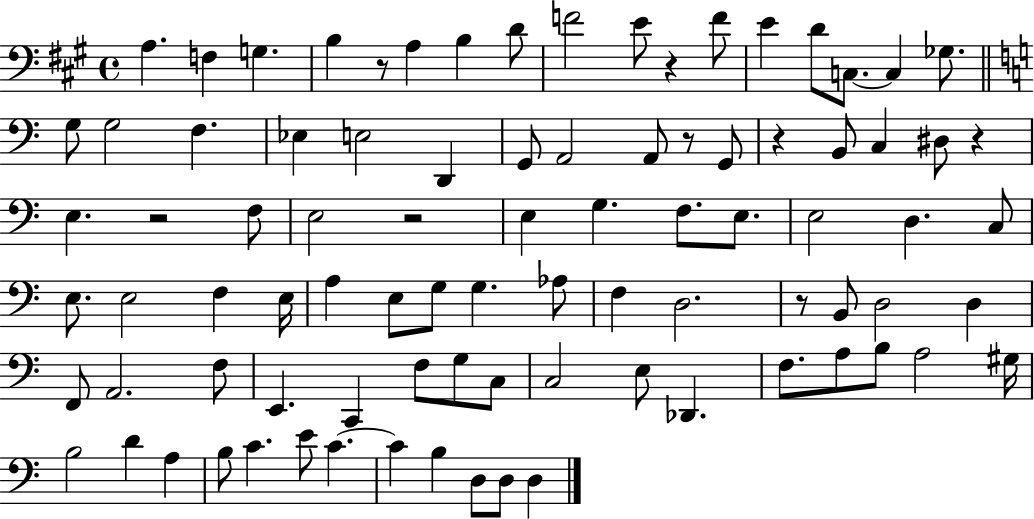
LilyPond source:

{
  \clef bass
  \time 4/4
  \defaultTimeSignature
  \key a \major
  a4. f4 g4. | b4 r8 a4 b4 d'8 | f'2 e'8 r4 f'8 | e'4 d'8 c8.~ c4 ges8. | \break \bar "||" \break \key c \major g8 g2 f4. | ees4 e2 d,4 | g,8 a,2 a,8 r8 g,8 | r4 b,8 c4 dis8 r4 | \break e4. r2 f8 | e2 r2 | e4 g4. f8. e8. | e2 d4. c8 | \break e8. e2 f4 e16 | a4 e8 g8 g4. aes8 | f4 d2. | r8 b,8 d2 d4 | \break f,8 a,2. f8 | e,4. c,4 f8 g8 c8 | c2 e8 des,4. | f8. a8 b8 a2 gis16 | \break b2 d'4 a4 | b8 c'4. e'8 c'4.~ | c'4 b4 d8 d8 d4 | \bar "|."
}